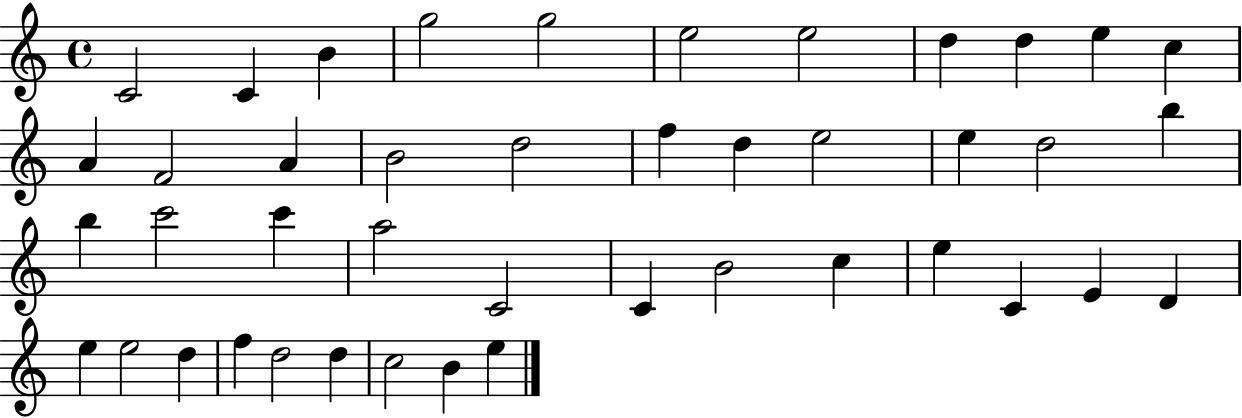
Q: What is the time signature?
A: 4/4